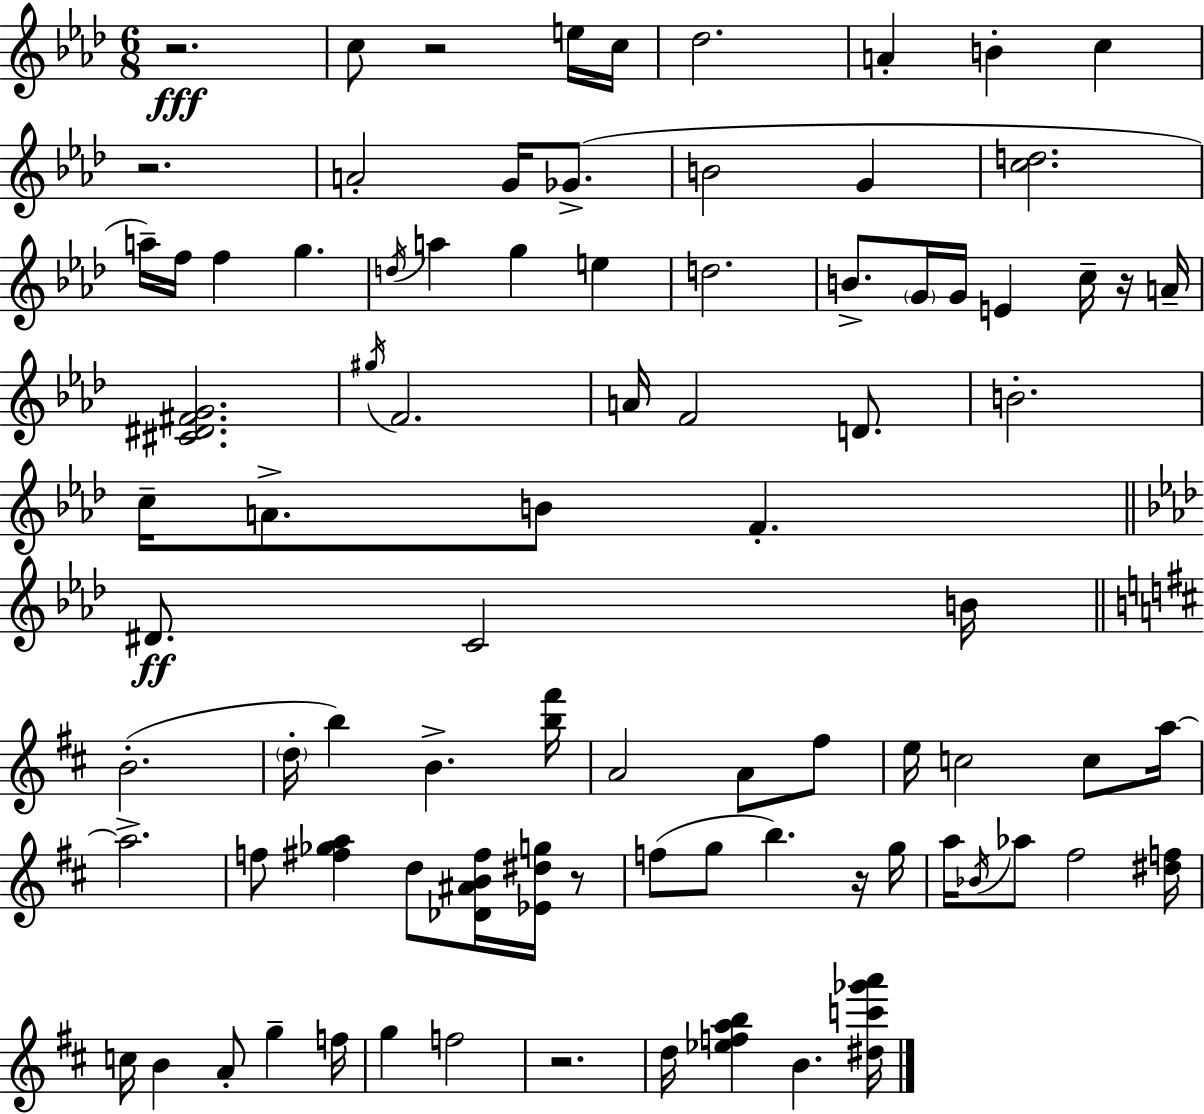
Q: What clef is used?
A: treble